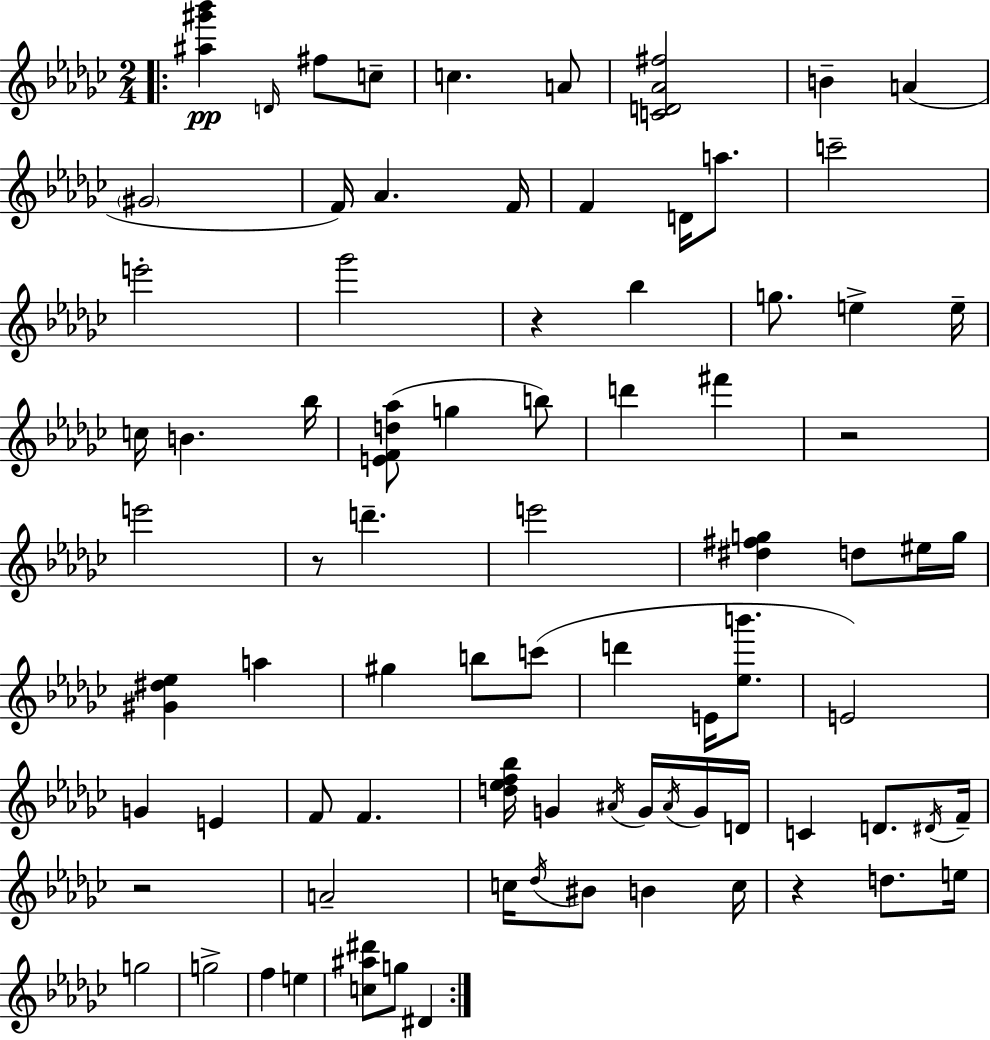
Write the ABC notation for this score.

X:1
T:
M:2/4
L:1/8
K:Ebm
|: !pp![^a^g'b']2 {=D/2} ^f !tenuto!=c | =c3 =A | [=C=DA^f]4 | !tenuto!=B2 (=A2 |
^G4 | F/2) A3 F/2 | F2 =D/2 =a3/2 | !tenuto!=c'4 |
.=e'4 | g'4 | z2 b2 | =g3/2 !accent!=e2 !tenuto!=e/2 |
=c/2 =B3 _b/2 | ([=EF=da] =g2 =b) | =d'2 ^f'2 | z4 |
=e'4 | z !tenuto!=d'3 | =e'4 | [^d^f=g]2 =d ^e/2 =g/2 |
[^G^de]2 =a2 | ^g2 =b (=c' | =d'2 =E/2 [_e=b']3/2 | =E4) |
=G2 =E2 | F F3 | [=defb]/2 =G2 {/^A/2} =G/2 {/^A/2} =G/2 =D/2 | =C2 =D3/2 {/^D/2} !tenuto!F/2 |
z4 | !tenuto!=A4 | =c/2 {/d/2} ^B =B2 =c/2 | z2 =d3/2 =e/2 |
=g4 | !accent!=g4 | f2 =e2 | [=c^a^d'] =g ^D2 :|